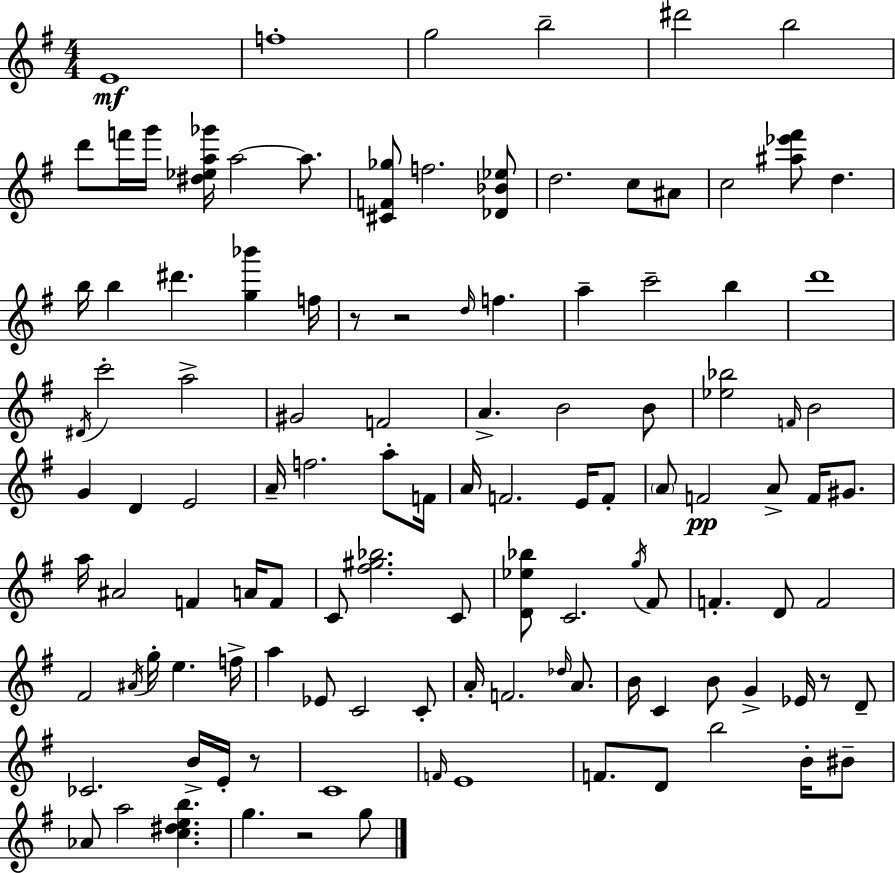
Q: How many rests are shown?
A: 5